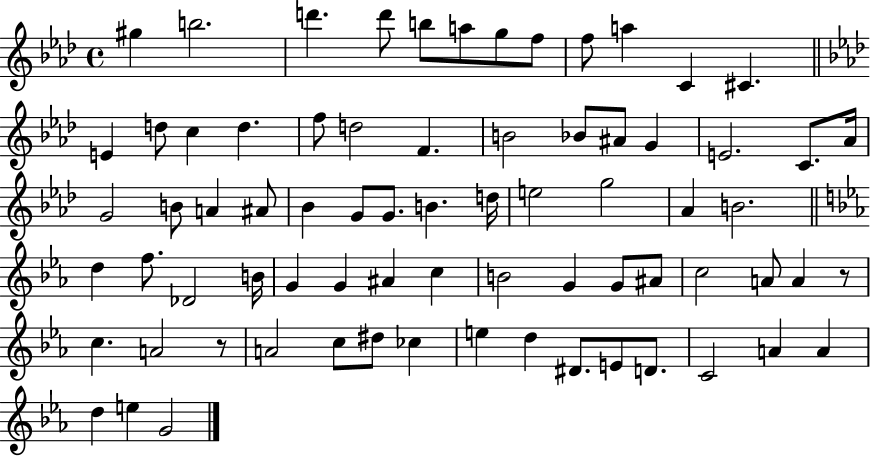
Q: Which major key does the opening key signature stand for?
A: Ab major